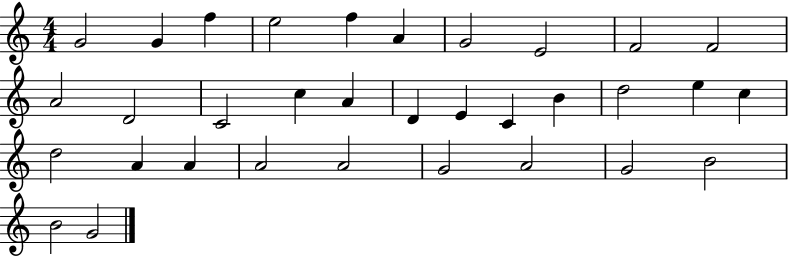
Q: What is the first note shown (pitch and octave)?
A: G4